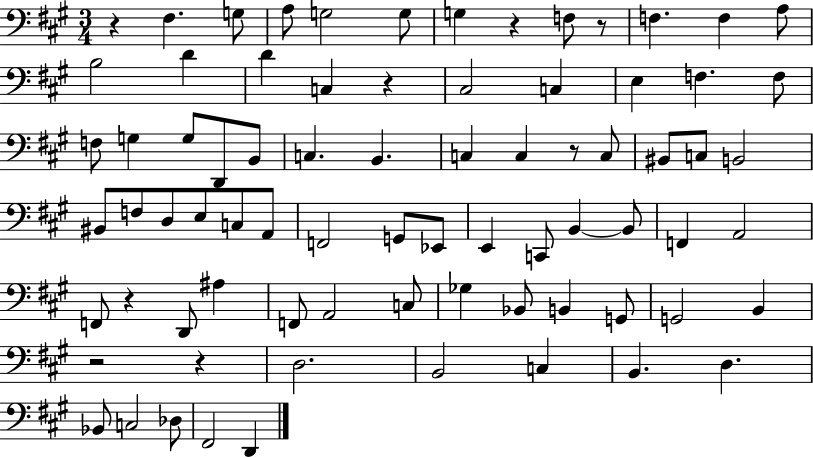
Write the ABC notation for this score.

X:1
T:
M:3/4
L:1/8
K:A clef=bass
z2 F,3 =G, | A, =G,4 =G, | =G,2 z2 =F, z | =F,3 =F,2 A, |
B,4 D2 | D2 =C,2 z2 | C,4 =C,2 | E,2 =F,3 =F, |
=F, =G,2 =G, D,, B,, | =C,3 B,,3 | =C,2 =C,2 z =C, | ^B,, =C, =B,,4 |
^B,, =F, D, E, =C, A,, | =F,,4 =G,, _E,, | E,,2 =C,, B,,2- B,, | =F,,2 A,,4 |
=F,, z2 D,, ^A,2 | =F,, A,,4 =C, | _G,2 _B,, =B,,2 =G,, | =G,,4 B,,2 |
z4 z2 | D,6 | B,,4 =C,2 | B,,3 D,3 |
_B,, =C,4 _D, | F,,4 D,,2 |]